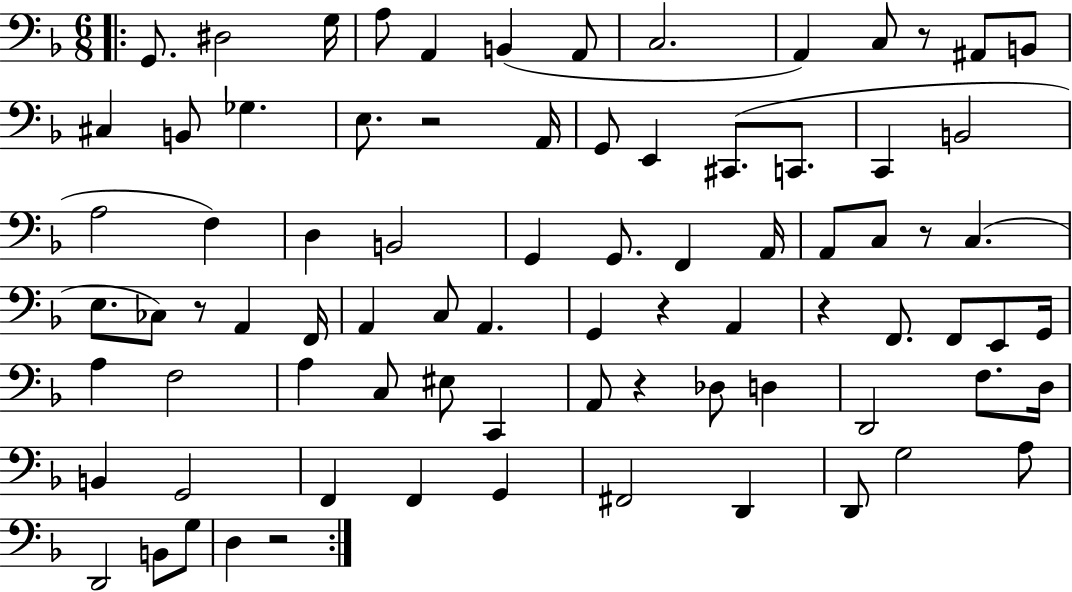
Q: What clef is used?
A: bass